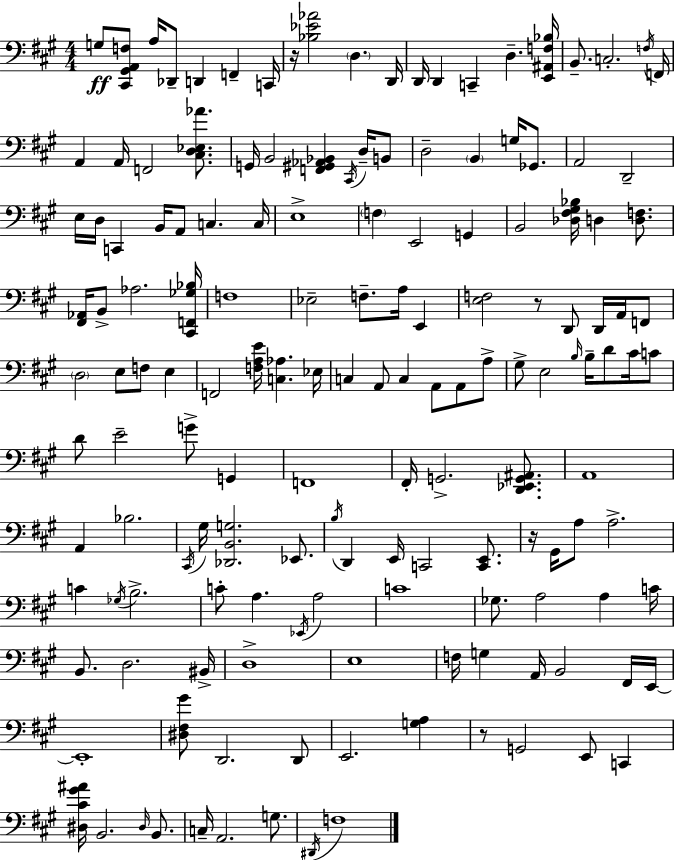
{
  \clef bass
  \numericTimeSignature
  \time 4/4
  \key a \major
  g8\ff <cis, gis, a, f>8 a16 des,8-- d,4 f,4-- c,16 | r16 <bes ees' aes'>2 \parenthesize d4. d,16 | d,16 d,4 c,4-- d4.-- <e, ais, f bes>16 | b,8.-- c2.-. \acciaccatura { f16 } f,16 | \break a,4 a,16 f,2 <cis d ees aes'>8. | g,16 b,2 <f, gis, aes, bes,>4 \acciaccatura { cis,16 } d16-- b,8 | d2-- \parenthesize b,4 g16 ges,8. | a,2 d,2-- | \break e16 d16 c,4 b,16 a,8 c4. c16 | e1-> | \parenthesize f4 e,2 g,4 | b,2 <des fis gis bes>16 d4 <d f>8. | \break <fis, aes,>16 b,8-> aes2. <cis, f, ges bes>16 | f1 | ees2-- f8.-- a16 e,4 | <e f>2 r8 d,8 d,16 a,16 f,8 | \break \parenthesize d2 e8 f8 e4 | f,2 <f a e'>16 <c aes>4. ees16 | c4 a,8 c4 a,8 a,8 a8-> | gis8-> e2 \grace { b16 } b16-- d'8 cis'16 c'8 | \break d'8 e'2-- g'8-> g,4 | f,1 | fis,16-. g,2.-> <d, ees, g, ais,>8. | a,1 | \break a,4 bes2. | \acciaccatura { cis,16 } gis16 <des, b, g>2. ees,8. | \acciaccatura { b16 } d,4 e,16 c,2 <c, e,>8. | r16 gis,16 a8 a2.-> | \break c'4 \acciaccatura { ges16 } b2.-> | c'8-. a4. \acciaccatura { ees,16 } a2 | c'1 | ges8. a2 a4 c'16 | \break b,8. d2. bis,16-> | d1-> | e1 | f16 g4 a,16 b,2 fis,16 e,16~ | \break e,1-. | <dis fis gis'>8 d,2. d,8 | e,2. <g a>4 | r8 g,2 e,8 c,4 | \break <dis cis' gis' ais'>16 b,2. \grace { dis16 } b,8. | c16-- a,2. g8. | \acciaccatura { dis,16 } f1 | \bar "|."
}